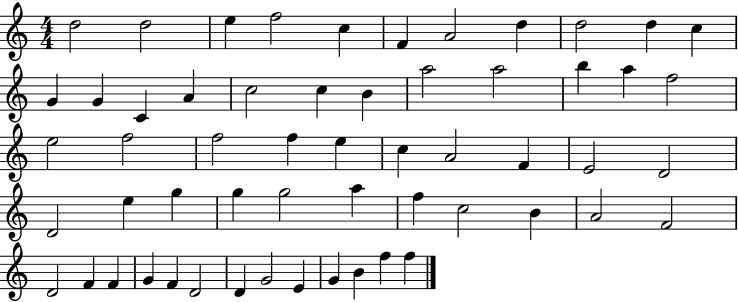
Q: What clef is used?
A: treble